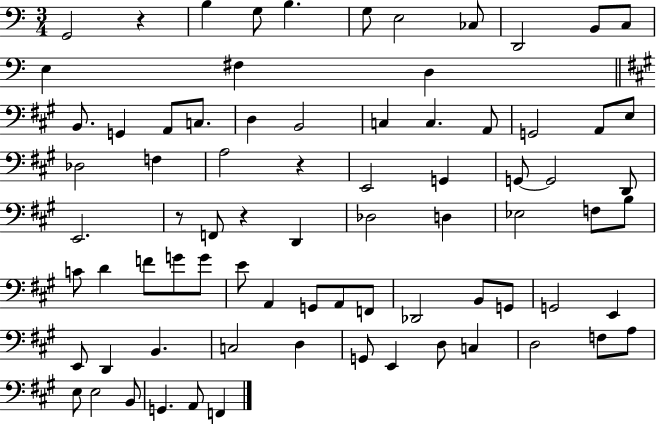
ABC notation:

X:1
T:
M:3/4
L:1/8
K:C clef=bass
G,,4 z2 | B,2 G, B,3 | G, E,4 _C, | D,,4 B,, C, |
E,2 ^F,2 D,2 ||
K:A clef=bass
B,,3/2 =G,,2 A,, =C,3/2 | D,2 B,,4 | =C,2 =C,3 A,, | =G,,4 A,, E, |
_D,4 =F,2 | A,4 z2 | E,,4 =G,,2 | =G,,- =G,,4 D,, |
E,,6 | z =F,, z2 D,,2 | _D,4 =D,2 | _E,4 =F, B, |
=C D2 =F =G =G | E A,,2 =G,, A,, =F,, | _D,,4 B,, =G,, | =G,,4 E,,2 |
E,, D,,2 B,,3 | =C,4 D,2 | =G,, E,,2 D, =C,2 | D,4 =F, A, |
E, E,4 B,, | =G,,3 A,, =F,,2 |]